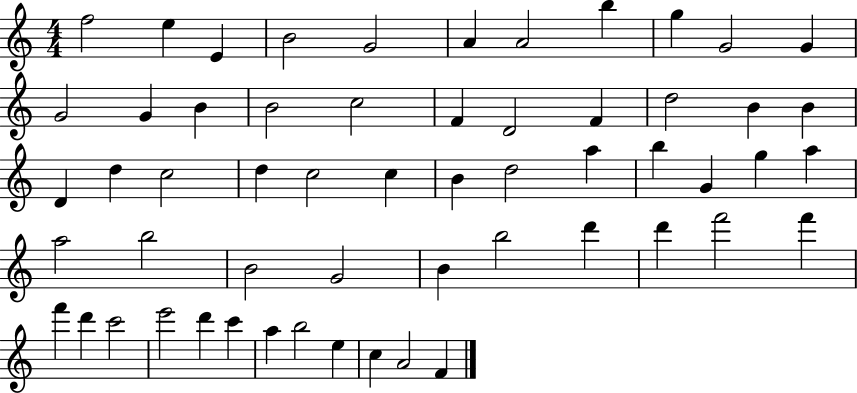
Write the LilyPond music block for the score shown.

{
  \clef treble
  \numericTimeSignature
  \time 4/4
  \key c \major
  f''2 e''4 e'4 | b'2 g'2 | a'4 a'2 b''4 | g''4 g'2 g'4 | \break g'2 g'4 b'4 | b'2 c''2 | f'4 d'2 f'4 | d''2 b'4 b'4 | \break d'4 d''4 c''2 | d''4 c''2 c''4 | b'4 d''2 a''4 | b''4 g'4 g''4 a''4 | \break a''2 b''2 | b'2 g'2 | b'4 b''2 d'''4 | d'''4 f'''2 f'''4 | \break f'''4 d'''4 c'''2 | e'''2 d'''4 c'''4 | a''4 b''2 e''4 | c''4 a'2 f'4 | \break \bar "|."
}